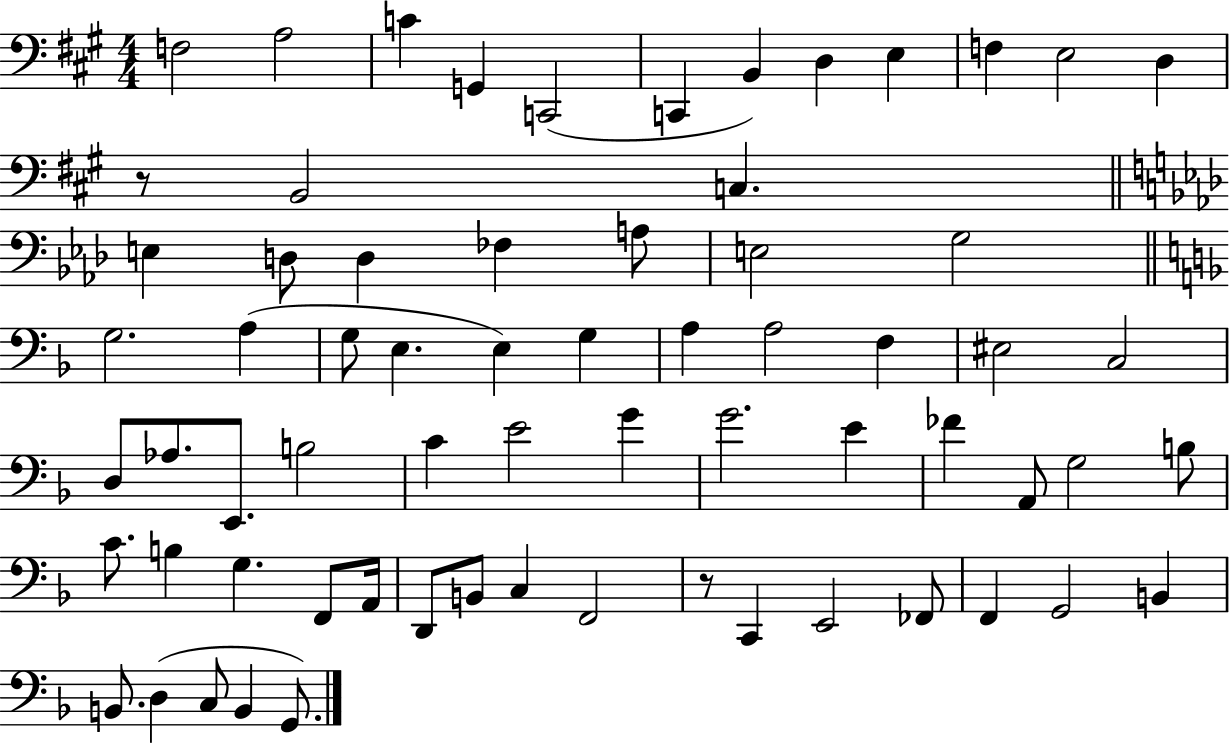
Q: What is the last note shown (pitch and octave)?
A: G2